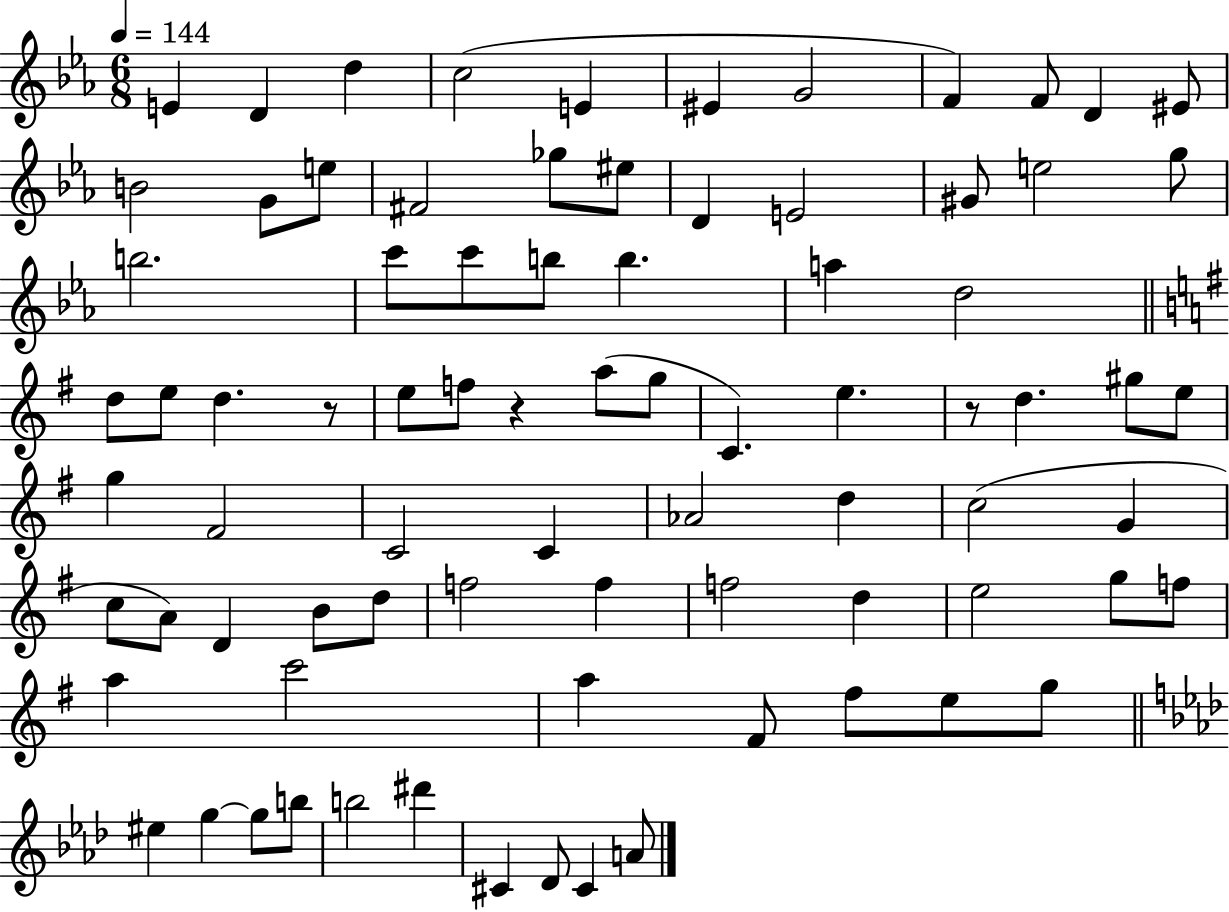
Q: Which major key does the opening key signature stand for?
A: Eb major